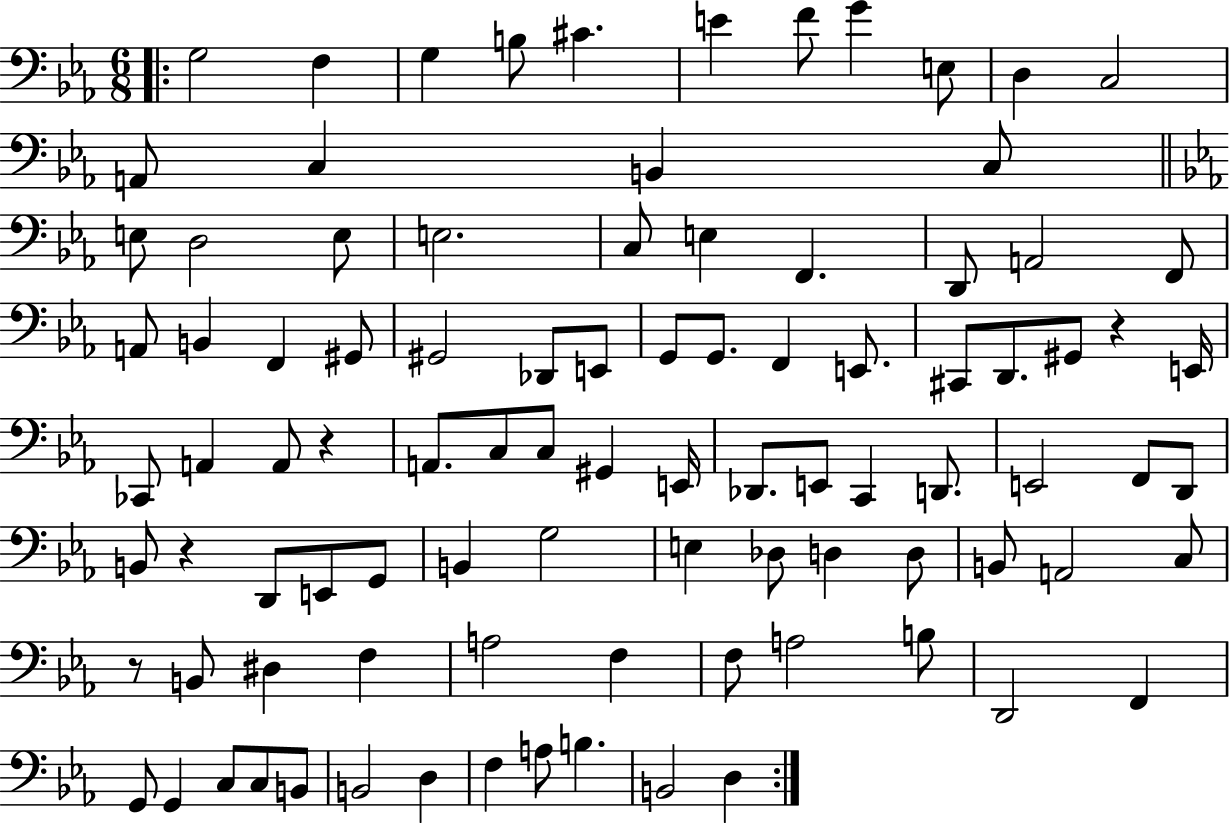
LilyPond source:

{
  \clef bass
  \numericTimeSignature
  \time 6/8
  \key ees \major
  \repeat volta 2 { \bar ".|:" g2 f4 | g4 b8 cis'4. | e'4 f'8 g'4 e8 | d4 c2 | \break a,8 c4 b,4 c8 | \bar "||" \break \key ees \major e8 d2 e8 | e2. | c8 e4 f,4. | d,8 a,2 f,8 | \break a,8 b,4 f,4 gis,8 | gis,2 des,8 e,8 | g,8 g,8. f,4 e,8. | cis,8 d,8. gis,8 r4 e,16 | \break ces,8 a,4 a,8 r4 | a,8. c8 c8 gis,4 e,16 | des,8. e,8 c,4 d,8. | e,2 f,8 d,8 | \break b,8 r4 d,8 e,8 g,8 | b,4 g2 | e4 des8 d4 d8 | b,8 a,2 c8 | \break r8 b,8 dis4 f4 | a2 f4 | f8 a2 b8 | d,2 f,4 | \break g,8 g,4 c8 c8 b,8 | b,2 d4 | f4 a8 b4. | b,2 d4 | \break }
}